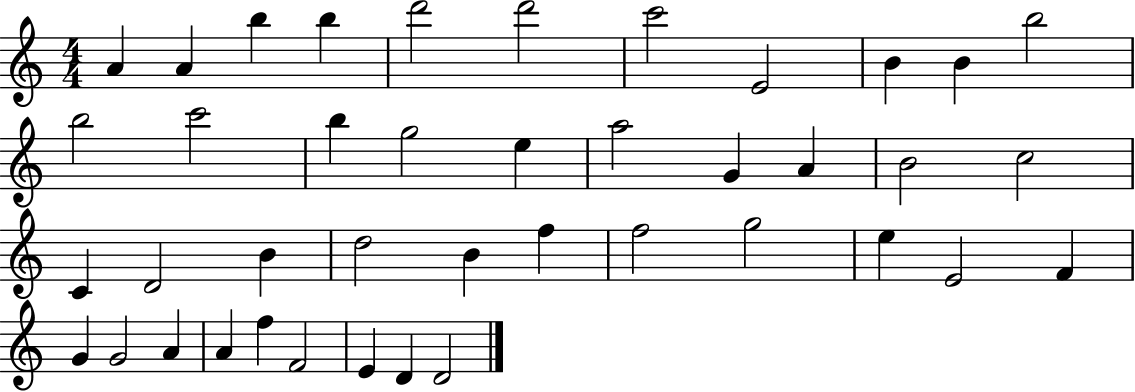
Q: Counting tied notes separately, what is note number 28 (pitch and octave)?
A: F5